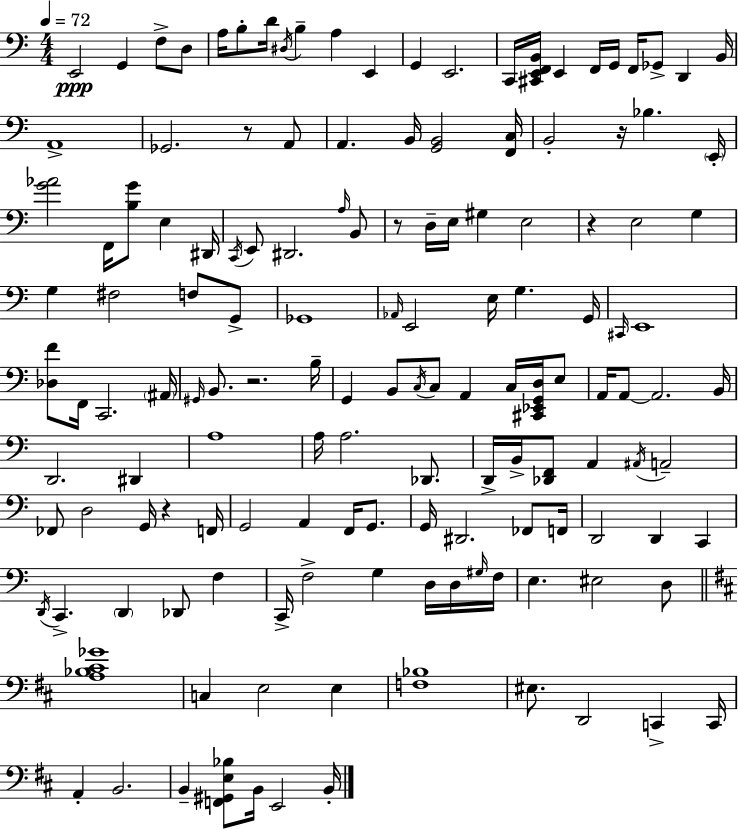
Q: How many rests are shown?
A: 6